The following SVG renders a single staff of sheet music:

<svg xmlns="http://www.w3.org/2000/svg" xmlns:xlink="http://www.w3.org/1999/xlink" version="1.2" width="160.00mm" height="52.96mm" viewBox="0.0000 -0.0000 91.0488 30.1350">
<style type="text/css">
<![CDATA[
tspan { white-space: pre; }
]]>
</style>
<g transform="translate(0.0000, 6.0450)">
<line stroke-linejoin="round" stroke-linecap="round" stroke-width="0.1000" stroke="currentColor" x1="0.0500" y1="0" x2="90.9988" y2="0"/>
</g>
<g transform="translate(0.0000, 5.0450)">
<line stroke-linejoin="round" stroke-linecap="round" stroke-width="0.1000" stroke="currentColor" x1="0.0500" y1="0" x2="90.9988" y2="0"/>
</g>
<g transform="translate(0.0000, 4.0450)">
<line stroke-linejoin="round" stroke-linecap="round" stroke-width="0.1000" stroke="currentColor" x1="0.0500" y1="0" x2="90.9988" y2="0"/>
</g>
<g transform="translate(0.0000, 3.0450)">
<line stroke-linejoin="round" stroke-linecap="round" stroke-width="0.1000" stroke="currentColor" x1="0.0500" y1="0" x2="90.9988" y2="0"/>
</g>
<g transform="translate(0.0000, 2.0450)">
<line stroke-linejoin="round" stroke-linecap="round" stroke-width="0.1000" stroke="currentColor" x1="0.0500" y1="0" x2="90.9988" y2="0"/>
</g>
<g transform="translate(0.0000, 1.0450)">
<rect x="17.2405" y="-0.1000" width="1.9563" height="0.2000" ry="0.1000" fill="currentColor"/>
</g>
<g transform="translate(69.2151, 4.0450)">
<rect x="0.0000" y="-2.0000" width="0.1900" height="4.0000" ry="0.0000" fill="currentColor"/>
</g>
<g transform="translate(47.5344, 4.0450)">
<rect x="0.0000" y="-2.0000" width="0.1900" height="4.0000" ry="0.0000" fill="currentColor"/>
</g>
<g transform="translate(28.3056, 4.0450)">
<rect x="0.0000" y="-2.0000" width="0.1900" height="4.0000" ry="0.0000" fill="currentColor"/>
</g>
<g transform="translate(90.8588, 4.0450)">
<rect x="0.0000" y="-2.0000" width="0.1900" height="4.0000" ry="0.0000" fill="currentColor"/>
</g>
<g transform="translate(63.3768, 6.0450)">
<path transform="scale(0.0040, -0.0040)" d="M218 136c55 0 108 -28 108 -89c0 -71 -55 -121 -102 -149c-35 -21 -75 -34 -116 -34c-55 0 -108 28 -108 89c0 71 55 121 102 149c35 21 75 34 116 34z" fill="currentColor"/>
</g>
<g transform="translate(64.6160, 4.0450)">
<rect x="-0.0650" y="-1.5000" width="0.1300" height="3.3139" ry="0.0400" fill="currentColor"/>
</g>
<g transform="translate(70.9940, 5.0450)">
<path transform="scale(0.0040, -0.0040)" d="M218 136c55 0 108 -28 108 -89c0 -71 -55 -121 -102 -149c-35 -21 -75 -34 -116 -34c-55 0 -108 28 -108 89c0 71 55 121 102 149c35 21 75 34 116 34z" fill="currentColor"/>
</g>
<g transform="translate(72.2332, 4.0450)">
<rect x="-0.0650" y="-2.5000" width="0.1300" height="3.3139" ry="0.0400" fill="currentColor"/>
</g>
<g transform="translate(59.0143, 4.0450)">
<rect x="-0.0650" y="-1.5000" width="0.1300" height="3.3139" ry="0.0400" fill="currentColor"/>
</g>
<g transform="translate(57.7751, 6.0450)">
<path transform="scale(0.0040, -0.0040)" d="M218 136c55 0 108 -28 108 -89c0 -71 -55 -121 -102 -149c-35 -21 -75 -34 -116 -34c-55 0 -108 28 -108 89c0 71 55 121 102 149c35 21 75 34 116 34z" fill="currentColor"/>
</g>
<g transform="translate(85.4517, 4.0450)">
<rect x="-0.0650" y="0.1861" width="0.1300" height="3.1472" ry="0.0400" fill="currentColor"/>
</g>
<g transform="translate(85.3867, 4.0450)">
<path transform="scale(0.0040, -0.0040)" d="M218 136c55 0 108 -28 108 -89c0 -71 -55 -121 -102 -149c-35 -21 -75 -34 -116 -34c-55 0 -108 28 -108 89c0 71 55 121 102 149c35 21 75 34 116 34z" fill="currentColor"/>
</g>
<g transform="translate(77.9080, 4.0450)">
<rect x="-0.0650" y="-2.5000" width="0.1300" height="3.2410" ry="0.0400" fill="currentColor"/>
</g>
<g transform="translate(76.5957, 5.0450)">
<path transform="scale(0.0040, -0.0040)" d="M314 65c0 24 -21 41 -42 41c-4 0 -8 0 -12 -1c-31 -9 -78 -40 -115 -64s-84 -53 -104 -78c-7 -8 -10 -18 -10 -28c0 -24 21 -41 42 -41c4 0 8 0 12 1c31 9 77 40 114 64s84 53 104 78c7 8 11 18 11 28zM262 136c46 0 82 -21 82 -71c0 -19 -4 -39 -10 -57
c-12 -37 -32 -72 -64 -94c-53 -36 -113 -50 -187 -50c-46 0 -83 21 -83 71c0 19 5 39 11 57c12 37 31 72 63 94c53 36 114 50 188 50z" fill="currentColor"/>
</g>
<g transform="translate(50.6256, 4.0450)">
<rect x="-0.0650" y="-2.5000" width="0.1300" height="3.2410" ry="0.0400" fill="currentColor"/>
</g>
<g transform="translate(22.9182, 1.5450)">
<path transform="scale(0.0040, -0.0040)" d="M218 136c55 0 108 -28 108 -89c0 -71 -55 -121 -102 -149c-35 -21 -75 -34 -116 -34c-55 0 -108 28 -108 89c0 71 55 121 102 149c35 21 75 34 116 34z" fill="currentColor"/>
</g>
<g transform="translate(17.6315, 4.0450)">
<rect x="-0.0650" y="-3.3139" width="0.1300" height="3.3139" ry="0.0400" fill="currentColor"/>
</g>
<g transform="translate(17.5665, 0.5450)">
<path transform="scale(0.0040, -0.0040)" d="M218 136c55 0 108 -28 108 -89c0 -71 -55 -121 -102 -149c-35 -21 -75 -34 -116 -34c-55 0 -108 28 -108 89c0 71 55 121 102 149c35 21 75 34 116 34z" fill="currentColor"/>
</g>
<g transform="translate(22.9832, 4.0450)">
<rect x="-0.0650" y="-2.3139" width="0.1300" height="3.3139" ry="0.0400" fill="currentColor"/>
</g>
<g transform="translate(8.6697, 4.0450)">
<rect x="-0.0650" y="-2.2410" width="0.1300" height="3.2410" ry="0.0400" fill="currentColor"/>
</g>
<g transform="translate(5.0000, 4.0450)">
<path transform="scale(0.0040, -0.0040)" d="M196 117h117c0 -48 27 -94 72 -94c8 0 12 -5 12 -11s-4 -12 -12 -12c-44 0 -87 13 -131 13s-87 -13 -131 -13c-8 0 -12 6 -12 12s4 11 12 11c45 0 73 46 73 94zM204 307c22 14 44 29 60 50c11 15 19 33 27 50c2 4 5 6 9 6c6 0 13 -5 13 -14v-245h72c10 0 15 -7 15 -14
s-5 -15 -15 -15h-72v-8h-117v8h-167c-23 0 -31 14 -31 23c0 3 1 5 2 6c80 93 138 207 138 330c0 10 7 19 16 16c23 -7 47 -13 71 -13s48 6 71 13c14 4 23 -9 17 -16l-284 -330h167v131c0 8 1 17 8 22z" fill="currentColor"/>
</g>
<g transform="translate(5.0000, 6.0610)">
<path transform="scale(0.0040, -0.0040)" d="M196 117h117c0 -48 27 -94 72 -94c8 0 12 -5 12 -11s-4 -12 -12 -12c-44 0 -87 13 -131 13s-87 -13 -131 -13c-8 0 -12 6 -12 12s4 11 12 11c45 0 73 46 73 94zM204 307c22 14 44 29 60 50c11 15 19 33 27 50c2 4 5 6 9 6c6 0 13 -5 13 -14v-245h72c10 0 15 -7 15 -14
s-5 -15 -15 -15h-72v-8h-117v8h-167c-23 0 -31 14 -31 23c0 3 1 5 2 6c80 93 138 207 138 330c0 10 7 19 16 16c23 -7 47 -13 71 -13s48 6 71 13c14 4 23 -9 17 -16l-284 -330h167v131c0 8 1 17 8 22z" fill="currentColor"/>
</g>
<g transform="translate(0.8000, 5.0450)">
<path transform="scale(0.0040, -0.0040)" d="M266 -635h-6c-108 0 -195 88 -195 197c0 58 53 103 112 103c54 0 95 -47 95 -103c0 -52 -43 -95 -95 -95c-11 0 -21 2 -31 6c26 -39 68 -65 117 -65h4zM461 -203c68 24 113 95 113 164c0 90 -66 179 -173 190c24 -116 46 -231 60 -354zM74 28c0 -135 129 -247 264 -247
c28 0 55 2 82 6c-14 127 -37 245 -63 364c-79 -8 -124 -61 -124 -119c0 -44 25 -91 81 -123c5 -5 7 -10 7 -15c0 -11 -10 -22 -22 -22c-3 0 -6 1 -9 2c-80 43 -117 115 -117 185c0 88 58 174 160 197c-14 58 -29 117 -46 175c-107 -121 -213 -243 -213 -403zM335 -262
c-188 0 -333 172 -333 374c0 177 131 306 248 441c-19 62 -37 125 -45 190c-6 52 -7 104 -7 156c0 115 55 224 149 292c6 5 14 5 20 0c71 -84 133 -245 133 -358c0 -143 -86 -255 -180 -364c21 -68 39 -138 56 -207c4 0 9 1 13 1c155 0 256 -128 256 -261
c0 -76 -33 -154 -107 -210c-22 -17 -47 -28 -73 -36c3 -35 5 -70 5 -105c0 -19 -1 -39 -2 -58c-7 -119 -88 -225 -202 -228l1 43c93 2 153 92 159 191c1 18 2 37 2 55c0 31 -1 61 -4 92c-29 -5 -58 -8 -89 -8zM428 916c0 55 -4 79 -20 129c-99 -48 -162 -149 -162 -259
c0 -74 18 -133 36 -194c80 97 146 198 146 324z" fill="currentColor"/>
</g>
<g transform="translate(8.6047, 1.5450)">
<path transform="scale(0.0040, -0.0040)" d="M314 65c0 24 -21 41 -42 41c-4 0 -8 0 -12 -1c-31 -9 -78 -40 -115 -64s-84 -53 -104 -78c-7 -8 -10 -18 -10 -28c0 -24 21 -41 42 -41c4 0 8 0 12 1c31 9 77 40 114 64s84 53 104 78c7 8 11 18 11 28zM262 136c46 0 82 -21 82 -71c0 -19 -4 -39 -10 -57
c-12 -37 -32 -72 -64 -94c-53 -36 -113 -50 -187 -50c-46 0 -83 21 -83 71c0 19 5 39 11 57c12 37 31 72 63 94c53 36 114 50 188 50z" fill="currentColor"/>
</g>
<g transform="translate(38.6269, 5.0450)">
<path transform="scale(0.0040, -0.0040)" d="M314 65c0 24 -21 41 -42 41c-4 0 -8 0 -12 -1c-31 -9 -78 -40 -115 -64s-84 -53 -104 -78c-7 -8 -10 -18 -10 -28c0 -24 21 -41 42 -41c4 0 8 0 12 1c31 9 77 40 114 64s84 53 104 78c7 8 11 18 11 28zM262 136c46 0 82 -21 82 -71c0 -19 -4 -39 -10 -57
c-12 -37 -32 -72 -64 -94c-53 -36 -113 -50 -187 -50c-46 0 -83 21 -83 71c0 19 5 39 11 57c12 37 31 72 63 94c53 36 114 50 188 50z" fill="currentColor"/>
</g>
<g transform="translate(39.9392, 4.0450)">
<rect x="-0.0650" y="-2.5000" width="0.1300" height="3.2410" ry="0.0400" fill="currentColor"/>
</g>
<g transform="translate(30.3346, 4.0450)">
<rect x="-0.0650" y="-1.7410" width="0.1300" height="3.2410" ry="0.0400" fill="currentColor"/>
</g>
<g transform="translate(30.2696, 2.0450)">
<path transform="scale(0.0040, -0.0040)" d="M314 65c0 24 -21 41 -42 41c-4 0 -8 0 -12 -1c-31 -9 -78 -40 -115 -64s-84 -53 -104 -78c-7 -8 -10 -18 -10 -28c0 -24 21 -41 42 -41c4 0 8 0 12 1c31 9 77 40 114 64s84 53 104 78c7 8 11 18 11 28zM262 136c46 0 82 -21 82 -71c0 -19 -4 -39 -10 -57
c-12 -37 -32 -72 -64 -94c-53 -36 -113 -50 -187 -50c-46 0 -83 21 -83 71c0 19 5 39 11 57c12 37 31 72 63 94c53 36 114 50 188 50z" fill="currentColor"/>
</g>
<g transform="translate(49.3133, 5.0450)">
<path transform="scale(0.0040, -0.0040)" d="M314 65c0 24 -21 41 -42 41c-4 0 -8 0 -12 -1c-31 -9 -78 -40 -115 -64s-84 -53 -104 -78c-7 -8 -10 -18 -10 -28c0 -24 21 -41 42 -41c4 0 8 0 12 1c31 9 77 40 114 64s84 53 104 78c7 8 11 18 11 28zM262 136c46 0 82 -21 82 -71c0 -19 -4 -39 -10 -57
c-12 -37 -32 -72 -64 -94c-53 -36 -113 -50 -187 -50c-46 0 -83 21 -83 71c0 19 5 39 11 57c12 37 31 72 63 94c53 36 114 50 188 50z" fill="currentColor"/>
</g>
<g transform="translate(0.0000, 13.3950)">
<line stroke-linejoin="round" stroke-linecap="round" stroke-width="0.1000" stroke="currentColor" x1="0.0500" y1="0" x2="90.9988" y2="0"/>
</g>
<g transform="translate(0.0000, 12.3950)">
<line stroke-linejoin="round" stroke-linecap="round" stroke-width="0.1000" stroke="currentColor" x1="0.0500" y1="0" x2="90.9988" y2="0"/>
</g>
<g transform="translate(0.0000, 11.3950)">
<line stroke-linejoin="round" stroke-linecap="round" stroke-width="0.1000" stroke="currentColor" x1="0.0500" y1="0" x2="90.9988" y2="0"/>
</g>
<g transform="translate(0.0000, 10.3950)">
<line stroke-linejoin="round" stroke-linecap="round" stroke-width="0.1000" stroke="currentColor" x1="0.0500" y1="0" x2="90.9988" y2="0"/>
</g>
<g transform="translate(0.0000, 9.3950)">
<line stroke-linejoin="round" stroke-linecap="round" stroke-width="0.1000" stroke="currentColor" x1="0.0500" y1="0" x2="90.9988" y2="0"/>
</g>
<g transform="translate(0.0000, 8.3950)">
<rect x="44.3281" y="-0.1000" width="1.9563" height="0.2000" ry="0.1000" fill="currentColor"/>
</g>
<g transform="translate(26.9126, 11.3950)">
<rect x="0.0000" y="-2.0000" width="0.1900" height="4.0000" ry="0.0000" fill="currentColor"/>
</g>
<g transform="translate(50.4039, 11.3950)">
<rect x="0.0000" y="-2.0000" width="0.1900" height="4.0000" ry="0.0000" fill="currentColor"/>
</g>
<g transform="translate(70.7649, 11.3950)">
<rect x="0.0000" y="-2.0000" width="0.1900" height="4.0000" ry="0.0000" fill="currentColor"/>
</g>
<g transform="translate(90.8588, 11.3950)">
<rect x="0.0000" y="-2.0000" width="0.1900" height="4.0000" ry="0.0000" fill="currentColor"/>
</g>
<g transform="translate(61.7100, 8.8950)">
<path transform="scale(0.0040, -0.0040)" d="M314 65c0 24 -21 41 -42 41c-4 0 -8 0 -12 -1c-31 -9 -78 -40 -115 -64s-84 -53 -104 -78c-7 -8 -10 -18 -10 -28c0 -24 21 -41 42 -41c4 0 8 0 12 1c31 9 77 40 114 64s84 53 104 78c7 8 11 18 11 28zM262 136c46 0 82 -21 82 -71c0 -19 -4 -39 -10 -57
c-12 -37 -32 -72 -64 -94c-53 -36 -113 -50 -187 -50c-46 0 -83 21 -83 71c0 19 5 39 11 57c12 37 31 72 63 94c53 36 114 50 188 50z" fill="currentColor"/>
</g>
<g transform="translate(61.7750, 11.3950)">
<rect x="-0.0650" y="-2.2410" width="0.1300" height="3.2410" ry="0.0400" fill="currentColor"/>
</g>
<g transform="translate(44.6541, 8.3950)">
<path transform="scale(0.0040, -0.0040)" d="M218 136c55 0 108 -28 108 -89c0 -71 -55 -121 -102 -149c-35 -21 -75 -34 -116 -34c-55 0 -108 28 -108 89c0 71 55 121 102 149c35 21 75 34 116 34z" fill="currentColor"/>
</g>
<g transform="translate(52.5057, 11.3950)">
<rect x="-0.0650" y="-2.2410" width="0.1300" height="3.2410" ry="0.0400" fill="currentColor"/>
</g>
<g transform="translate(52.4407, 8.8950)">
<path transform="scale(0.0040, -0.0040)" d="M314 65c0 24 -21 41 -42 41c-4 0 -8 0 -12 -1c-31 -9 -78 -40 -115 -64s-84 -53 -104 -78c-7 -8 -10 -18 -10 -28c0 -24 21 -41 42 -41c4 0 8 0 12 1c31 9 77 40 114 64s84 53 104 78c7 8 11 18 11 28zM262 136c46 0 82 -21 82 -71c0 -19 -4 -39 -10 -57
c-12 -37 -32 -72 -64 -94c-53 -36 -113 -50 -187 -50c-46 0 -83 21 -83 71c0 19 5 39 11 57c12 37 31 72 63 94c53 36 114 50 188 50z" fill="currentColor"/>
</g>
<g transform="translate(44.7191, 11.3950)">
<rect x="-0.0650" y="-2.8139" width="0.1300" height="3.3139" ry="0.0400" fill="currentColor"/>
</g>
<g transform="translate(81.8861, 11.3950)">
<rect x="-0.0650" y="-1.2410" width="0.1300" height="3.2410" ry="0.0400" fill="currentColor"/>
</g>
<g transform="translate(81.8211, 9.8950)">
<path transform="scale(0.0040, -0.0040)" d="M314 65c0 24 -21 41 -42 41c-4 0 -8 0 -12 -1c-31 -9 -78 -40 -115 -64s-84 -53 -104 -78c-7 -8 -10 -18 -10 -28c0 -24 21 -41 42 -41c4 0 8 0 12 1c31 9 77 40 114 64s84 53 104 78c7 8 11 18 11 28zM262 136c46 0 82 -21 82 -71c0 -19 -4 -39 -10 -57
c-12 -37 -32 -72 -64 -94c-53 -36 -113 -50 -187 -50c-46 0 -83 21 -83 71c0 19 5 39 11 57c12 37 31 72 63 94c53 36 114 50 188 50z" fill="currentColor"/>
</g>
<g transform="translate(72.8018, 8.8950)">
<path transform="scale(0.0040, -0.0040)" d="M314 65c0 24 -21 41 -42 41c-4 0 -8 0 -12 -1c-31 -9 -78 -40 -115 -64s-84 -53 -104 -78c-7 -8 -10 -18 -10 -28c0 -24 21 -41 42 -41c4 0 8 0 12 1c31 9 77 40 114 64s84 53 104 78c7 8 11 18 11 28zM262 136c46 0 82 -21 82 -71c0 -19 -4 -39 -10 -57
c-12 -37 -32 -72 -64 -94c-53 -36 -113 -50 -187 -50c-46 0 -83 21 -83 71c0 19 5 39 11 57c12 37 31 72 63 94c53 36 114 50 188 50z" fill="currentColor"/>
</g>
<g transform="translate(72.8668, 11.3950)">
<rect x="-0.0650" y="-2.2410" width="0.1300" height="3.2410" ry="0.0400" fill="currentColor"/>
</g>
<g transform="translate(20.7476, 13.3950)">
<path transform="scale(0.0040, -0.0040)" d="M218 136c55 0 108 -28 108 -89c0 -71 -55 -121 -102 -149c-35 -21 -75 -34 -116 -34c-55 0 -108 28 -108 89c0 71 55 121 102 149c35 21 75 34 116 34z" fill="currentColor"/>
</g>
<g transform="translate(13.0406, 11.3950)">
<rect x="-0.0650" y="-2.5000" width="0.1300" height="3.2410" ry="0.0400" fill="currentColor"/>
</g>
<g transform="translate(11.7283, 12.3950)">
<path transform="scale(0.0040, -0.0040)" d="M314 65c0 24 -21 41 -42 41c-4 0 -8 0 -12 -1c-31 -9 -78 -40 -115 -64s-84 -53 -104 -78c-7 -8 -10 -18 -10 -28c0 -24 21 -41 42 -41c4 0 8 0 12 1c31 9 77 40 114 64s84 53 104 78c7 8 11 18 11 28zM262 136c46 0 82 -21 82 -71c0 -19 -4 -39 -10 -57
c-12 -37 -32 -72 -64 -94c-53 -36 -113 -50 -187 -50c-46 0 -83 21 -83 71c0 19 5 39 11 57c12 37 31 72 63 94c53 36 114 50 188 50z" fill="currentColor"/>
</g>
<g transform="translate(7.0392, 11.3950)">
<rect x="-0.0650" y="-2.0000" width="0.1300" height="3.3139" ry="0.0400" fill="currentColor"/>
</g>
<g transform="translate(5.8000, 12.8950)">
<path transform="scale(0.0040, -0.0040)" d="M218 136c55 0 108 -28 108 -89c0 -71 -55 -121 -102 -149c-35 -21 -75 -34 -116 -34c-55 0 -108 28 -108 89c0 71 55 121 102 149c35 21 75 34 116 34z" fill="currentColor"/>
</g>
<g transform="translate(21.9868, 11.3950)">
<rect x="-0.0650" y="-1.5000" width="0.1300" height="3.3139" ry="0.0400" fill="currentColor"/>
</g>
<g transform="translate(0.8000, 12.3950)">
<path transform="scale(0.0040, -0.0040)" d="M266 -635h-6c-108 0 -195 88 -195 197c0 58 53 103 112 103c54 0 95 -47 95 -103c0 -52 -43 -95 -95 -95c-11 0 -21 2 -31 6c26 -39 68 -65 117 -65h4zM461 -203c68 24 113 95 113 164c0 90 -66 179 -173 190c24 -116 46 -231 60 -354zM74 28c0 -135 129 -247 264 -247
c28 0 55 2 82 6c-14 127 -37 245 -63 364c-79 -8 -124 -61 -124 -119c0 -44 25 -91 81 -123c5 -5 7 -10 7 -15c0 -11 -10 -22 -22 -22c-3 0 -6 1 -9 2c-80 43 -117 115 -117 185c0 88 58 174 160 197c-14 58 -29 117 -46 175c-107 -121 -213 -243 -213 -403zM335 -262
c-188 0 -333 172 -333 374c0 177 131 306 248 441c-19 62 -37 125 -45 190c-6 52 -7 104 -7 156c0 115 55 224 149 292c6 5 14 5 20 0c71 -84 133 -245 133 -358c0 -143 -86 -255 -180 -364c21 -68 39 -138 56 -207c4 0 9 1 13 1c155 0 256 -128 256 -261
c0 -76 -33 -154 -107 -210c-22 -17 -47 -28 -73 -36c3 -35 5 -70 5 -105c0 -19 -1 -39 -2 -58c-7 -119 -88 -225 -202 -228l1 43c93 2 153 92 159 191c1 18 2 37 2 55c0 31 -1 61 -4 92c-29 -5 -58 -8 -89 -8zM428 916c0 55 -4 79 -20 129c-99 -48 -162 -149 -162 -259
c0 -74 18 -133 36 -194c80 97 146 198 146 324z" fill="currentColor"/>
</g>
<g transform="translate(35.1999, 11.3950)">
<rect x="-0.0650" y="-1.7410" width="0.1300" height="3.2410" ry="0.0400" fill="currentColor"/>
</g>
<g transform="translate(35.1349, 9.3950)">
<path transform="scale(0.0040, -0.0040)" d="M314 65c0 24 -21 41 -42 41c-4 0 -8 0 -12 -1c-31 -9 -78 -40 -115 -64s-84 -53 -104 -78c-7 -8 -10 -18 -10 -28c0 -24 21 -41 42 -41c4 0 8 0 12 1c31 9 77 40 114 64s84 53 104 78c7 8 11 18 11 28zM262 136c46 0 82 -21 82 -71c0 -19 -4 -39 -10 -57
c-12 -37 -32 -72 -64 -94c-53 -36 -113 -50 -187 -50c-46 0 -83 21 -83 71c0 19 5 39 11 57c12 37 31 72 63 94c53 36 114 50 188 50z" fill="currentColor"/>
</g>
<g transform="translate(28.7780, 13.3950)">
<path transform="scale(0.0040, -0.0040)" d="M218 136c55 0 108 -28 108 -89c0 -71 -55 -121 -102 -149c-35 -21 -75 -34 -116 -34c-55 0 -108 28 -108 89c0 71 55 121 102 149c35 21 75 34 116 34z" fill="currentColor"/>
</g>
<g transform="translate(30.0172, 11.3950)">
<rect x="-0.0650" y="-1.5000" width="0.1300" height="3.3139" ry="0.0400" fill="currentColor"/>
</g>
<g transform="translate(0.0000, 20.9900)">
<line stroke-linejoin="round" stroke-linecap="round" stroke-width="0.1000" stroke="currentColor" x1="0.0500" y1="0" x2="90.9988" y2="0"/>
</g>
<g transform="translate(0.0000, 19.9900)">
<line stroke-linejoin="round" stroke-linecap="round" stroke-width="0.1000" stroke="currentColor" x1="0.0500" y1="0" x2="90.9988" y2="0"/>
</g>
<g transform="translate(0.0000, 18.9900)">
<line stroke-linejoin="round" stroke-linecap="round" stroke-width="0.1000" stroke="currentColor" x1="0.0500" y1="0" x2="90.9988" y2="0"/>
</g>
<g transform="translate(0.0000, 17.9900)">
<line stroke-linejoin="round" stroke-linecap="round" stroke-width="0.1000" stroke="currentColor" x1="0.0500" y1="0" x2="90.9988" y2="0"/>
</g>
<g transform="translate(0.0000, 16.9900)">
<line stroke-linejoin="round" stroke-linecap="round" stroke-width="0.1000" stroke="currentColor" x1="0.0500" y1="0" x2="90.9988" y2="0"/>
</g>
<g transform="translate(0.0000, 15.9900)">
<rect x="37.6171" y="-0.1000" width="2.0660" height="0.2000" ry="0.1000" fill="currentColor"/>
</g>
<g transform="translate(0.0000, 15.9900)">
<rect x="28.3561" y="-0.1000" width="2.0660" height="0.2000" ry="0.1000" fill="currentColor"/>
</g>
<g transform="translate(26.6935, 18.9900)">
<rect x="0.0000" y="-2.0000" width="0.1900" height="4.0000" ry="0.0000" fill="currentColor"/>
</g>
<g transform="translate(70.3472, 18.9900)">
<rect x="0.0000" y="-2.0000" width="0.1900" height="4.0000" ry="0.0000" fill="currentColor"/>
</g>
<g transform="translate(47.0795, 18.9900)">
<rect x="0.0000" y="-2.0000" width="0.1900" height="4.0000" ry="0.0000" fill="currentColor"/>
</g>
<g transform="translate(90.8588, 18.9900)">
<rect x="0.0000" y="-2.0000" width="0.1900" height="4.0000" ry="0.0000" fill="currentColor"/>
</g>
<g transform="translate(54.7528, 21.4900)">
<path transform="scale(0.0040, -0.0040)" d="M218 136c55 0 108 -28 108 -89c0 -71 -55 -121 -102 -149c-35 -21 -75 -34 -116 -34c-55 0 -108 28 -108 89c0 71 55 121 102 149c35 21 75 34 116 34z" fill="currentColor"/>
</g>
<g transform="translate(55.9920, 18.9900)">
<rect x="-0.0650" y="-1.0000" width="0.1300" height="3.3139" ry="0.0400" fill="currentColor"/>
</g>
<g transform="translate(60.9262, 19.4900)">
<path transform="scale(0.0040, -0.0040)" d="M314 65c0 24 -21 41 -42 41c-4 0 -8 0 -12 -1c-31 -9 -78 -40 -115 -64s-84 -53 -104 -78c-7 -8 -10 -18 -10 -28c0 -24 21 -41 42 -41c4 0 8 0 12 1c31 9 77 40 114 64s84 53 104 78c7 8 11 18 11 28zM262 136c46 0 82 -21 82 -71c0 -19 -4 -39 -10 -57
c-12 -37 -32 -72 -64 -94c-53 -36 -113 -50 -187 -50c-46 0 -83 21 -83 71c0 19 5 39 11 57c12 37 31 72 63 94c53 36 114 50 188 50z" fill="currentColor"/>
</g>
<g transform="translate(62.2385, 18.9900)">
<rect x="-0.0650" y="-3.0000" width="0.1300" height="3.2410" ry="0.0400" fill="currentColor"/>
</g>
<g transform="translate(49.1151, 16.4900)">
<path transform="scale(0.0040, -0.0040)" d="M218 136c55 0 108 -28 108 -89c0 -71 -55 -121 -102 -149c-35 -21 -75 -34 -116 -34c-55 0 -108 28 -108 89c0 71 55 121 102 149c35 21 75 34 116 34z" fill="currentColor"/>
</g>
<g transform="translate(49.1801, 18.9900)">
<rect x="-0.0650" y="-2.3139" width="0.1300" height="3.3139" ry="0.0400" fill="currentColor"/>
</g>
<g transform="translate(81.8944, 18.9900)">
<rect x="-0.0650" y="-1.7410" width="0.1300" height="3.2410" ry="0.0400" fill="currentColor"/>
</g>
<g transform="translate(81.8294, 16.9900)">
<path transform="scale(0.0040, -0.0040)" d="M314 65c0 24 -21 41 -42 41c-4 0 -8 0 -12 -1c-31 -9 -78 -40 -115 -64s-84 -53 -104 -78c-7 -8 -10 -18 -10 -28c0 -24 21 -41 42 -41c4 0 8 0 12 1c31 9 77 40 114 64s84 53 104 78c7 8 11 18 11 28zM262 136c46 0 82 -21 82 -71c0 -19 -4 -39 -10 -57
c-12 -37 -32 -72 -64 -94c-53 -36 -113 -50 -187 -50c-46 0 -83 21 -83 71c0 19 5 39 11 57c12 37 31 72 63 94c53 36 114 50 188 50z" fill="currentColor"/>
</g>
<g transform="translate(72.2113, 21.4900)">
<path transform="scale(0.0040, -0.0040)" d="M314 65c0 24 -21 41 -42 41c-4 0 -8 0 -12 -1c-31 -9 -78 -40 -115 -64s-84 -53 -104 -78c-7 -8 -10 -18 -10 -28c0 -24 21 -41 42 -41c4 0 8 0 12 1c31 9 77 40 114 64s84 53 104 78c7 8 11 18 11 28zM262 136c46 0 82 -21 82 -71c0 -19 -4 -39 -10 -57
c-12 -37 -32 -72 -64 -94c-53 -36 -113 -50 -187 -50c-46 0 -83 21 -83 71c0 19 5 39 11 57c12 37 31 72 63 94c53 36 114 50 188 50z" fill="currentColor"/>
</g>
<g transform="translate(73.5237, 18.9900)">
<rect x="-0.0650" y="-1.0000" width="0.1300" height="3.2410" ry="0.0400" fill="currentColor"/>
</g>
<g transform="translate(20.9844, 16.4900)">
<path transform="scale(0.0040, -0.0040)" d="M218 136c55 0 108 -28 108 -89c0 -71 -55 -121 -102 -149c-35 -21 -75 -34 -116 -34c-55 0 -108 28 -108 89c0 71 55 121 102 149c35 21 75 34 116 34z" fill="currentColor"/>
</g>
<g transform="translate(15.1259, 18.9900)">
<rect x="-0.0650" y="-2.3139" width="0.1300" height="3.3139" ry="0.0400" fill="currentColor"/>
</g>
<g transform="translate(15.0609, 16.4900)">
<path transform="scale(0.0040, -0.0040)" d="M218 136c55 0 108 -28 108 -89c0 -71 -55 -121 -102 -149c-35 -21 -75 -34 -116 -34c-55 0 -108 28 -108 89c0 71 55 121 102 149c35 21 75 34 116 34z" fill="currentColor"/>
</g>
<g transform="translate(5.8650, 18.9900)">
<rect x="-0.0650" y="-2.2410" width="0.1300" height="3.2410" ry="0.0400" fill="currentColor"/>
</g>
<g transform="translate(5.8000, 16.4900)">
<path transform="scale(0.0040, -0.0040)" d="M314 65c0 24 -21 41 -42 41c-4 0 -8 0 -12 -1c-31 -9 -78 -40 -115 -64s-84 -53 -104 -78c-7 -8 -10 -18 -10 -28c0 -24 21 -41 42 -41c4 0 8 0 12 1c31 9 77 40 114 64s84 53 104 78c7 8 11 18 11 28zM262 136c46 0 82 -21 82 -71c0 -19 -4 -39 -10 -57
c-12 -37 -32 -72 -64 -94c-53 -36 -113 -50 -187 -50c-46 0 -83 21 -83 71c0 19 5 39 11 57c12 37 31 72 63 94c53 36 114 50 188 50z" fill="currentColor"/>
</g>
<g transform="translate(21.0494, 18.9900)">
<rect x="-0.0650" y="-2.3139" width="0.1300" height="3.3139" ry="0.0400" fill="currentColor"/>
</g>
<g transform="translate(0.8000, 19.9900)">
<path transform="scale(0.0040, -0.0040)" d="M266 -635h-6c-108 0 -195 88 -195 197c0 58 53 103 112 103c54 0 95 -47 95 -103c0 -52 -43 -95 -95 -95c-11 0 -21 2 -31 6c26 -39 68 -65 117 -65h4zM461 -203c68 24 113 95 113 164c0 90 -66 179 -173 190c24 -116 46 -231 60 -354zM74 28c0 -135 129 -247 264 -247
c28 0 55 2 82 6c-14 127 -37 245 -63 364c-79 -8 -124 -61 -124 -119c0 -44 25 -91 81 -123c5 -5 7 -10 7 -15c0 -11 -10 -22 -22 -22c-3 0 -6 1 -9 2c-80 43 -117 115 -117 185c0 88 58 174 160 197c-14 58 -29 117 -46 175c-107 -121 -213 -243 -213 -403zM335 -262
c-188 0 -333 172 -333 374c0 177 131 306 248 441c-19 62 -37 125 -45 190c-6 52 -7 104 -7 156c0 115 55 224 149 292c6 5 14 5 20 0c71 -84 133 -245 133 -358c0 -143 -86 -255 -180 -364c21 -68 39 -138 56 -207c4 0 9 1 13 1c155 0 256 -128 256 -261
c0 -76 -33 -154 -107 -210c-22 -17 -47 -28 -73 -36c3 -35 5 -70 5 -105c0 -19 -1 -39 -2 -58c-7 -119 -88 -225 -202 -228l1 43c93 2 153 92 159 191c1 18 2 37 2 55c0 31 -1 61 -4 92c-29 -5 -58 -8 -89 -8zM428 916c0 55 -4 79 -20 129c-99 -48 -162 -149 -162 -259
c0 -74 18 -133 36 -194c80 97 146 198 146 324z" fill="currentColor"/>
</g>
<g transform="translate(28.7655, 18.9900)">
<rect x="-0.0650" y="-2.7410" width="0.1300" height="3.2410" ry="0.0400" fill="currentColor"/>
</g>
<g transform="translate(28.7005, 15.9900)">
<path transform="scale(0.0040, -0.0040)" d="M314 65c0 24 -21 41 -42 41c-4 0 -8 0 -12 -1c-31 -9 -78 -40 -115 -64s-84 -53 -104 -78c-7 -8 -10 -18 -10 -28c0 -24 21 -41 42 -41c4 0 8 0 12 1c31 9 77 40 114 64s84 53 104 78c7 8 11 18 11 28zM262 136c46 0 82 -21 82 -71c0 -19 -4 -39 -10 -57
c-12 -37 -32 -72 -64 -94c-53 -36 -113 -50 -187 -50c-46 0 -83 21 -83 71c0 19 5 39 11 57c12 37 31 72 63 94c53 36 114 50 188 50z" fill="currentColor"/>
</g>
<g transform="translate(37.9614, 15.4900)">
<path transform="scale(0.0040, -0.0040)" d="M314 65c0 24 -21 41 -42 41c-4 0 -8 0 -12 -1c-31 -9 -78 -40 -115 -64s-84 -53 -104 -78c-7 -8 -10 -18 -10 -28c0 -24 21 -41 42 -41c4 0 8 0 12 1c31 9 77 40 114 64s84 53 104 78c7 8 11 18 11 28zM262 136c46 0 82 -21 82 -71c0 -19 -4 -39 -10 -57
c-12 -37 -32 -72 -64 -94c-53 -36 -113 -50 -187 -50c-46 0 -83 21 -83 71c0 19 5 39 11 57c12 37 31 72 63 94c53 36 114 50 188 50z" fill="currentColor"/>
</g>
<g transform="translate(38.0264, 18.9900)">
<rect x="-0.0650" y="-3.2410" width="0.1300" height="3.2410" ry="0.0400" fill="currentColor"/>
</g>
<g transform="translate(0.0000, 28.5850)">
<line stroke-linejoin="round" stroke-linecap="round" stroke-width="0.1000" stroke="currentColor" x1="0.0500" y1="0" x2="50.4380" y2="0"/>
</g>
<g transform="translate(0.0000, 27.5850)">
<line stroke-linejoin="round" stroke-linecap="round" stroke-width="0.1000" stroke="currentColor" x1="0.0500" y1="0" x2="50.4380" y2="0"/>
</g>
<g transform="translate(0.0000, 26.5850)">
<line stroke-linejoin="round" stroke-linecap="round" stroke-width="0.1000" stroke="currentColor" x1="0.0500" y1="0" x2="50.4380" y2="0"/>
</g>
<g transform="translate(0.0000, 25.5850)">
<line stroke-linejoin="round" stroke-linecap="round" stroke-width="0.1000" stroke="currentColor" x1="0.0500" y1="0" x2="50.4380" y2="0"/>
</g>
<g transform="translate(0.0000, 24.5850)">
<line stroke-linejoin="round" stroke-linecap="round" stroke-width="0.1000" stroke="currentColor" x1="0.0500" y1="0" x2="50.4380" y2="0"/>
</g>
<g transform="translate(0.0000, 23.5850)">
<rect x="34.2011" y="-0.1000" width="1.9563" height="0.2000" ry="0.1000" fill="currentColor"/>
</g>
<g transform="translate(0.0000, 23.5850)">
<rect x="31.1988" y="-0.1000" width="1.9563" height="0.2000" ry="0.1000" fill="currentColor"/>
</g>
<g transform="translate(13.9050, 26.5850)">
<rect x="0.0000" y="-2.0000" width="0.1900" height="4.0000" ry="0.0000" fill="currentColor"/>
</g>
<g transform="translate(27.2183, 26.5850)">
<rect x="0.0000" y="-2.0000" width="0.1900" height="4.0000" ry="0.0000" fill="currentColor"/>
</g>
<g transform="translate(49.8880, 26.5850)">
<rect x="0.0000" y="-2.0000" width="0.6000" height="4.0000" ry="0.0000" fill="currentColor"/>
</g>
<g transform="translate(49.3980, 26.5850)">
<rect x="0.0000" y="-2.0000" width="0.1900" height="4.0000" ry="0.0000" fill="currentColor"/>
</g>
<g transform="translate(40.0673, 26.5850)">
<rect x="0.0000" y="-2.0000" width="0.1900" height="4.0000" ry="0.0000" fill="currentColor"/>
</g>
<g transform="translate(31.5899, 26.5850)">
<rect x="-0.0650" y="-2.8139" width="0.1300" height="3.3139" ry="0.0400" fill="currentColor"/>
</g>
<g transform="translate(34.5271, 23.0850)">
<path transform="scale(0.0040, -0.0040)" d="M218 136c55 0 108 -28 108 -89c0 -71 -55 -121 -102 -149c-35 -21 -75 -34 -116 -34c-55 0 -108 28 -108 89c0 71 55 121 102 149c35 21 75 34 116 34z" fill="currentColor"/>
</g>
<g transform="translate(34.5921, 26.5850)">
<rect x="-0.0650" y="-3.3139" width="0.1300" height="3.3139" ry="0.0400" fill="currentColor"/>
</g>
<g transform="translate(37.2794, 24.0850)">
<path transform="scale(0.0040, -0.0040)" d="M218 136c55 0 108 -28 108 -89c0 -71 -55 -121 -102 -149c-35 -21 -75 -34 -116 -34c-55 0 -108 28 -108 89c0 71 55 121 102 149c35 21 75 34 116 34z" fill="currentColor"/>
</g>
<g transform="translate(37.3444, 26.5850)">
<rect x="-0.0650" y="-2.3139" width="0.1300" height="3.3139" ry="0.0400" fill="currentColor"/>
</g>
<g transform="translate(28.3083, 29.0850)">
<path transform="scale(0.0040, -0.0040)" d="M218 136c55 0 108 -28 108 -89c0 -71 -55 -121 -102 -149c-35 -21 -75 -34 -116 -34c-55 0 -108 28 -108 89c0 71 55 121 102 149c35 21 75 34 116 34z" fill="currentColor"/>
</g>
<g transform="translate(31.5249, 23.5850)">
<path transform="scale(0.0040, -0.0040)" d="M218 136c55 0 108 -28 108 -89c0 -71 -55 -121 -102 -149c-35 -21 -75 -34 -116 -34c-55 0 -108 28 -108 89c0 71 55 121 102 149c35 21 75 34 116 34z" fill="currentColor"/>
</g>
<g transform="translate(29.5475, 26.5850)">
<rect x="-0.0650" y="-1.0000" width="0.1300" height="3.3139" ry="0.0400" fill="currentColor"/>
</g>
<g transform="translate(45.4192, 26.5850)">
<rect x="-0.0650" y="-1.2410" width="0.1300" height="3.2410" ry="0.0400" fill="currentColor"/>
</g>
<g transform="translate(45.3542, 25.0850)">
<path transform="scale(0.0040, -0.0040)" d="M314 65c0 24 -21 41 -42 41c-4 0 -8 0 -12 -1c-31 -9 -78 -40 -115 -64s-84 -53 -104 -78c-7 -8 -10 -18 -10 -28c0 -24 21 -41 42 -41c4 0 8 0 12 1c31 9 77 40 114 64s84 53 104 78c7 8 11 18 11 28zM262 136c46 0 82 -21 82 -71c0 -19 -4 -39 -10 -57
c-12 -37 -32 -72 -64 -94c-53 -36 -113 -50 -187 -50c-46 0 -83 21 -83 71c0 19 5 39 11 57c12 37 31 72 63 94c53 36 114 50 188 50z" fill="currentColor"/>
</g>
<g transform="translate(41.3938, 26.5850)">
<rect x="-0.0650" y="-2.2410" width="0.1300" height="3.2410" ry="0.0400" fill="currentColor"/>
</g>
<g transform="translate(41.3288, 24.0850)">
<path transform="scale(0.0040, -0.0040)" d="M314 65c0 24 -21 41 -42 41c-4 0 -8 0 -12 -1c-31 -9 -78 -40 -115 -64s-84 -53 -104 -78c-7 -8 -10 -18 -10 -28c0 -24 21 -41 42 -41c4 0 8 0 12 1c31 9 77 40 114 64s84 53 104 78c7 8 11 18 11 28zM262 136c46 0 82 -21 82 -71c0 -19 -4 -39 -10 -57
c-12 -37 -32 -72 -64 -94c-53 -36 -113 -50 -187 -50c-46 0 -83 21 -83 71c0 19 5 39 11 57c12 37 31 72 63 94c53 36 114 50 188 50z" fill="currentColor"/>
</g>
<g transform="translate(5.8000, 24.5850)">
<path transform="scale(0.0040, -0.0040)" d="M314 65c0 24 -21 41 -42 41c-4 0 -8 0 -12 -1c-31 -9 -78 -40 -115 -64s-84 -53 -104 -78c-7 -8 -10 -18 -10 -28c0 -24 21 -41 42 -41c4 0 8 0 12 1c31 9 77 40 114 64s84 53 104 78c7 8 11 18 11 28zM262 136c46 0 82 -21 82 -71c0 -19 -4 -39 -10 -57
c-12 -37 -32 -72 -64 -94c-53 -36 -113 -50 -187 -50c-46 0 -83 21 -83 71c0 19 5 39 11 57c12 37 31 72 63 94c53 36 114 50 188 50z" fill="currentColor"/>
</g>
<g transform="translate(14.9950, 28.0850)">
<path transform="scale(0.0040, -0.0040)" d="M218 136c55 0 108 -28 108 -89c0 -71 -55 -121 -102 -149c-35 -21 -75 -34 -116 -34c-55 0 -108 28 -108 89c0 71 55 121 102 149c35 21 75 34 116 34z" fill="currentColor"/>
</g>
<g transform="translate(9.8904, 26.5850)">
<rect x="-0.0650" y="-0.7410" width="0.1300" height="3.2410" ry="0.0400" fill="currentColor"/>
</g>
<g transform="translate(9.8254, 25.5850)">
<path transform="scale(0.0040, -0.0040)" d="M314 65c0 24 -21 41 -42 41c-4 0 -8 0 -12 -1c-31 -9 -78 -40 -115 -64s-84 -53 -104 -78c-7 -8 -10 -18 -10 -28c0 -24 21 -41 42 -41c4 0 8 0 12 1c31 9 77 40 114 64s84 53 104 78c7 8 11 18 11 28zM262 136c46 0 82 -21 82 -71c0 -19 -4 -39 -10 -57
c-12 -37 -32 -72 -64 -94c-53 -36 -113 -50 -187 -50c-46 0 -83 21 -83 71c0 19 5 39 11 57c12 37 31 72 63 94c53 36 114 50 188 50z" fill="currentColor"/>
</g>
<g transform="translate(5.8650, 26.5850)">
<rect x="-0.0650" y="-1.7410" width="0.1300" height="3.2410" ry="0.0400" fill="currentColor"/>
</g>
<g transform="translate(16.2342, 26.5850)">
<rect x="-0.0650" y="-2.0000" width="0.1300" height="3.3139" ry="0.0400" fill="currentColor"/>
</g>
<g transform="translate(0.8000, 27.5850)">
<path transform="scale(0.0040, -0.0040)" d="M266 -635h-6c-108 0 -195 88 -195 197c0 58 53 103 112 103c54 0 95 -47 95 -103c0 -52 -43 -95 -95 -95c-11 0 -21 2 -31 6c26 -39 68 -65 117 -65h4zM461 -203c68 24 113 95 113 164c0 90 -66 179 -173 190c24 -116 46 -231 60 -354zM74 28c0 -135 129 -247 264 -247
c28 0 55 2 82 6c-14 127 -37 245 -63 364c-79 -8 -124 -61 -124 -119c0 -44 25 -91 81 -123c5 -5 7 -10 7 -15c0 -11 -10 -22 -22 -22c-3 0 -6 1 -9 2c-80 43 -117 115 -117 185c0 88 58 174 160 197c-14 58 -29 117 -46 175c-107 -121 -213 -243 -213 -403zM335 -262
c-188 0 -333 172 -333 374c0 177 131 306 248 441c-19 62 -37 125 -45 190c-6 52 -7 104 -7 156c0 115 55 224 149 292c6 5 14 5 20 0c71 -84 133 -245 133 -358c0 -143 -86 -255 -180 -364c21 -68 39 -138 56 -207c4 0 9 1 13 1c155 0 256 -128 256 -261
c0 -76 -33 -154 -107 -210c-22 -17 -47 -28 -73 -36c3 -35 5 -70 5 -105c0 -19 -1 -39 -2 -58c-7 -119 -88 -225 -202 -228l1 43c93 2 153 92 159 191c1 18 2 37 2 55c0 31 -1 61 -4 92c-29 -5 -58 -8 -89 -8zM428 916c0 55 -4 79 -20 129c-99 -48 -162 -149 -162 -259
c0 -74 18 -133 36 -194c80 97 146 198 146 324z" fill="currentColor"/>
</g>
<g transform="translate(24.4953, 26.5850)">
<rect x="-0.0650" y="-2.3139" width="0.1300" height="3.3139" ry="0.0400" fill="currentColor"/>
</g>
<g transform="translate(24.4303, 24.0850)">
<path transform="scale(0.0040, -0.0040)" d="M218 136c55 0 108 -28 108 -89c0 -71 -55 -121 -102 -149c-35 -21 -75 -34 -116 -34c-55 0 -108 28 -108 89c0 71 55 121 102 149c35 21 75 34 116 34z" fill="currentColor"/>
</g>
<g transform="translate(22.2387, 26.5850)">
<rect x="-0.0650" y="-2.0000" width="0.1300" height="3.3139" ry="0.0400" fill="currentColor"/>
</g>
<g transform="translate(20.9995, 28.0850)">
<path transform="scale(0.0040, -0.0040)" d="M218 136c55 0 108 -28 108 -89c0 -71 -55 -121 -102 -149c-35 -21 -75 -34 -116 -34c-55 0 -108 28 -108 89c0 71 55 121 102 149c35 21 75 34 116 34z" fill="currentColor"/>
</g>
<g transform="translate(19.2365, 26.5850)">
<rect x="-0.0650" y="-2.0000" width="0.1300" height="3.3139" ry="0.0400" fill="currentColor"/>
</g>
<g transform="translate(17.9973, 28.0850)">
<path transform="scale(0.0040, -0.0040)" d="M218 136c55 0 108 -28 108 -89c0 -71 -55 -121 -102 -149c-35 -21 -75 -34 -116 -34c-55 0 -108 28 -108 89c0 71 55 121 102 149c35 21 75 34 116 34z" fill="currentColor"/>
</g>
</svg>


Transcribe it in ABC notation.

X:1
T:
M:4/4
L:1/8
K:C
g4 b2 g2 | f4 G4 | G4 E2 E2 | G2 G4 B2 |
F2 G4 E2 | E2 f4 a2 | g4 g4 | g4 e4 |
g4 g2 g2 | a4 b4 | g2 D2 A4 | D4 f4 |
f4 d4 | F2 F2 F2 g2 | D2 a2 b2 g2 | g4 e4 |]